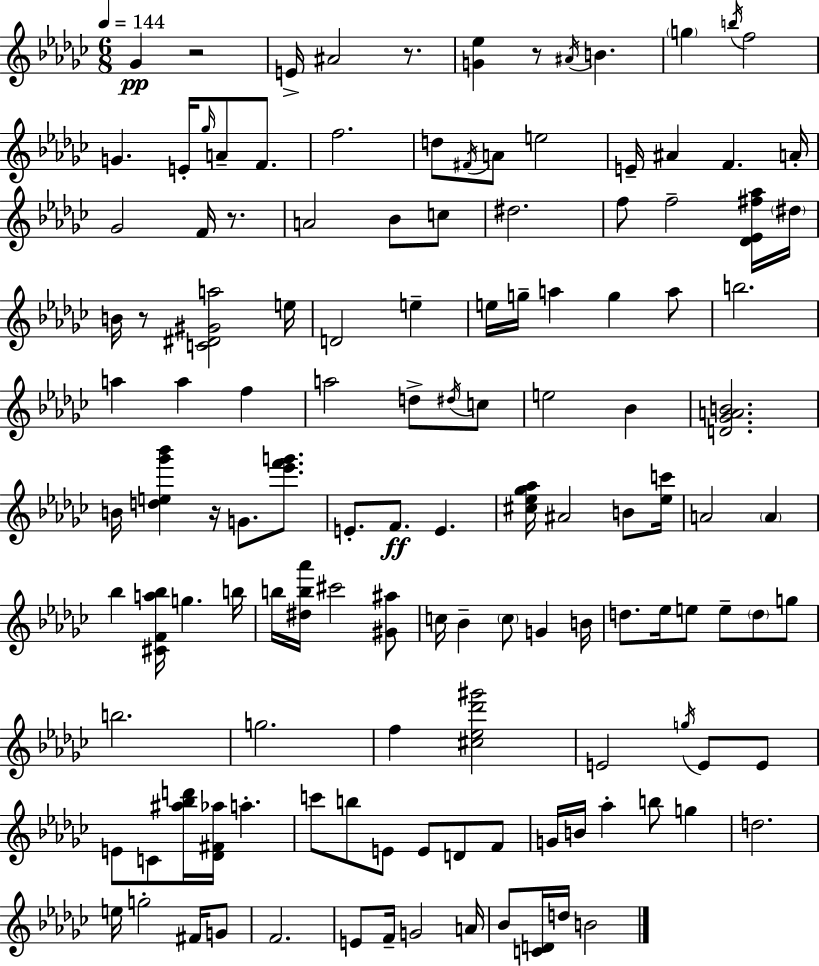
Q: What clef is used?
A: treble